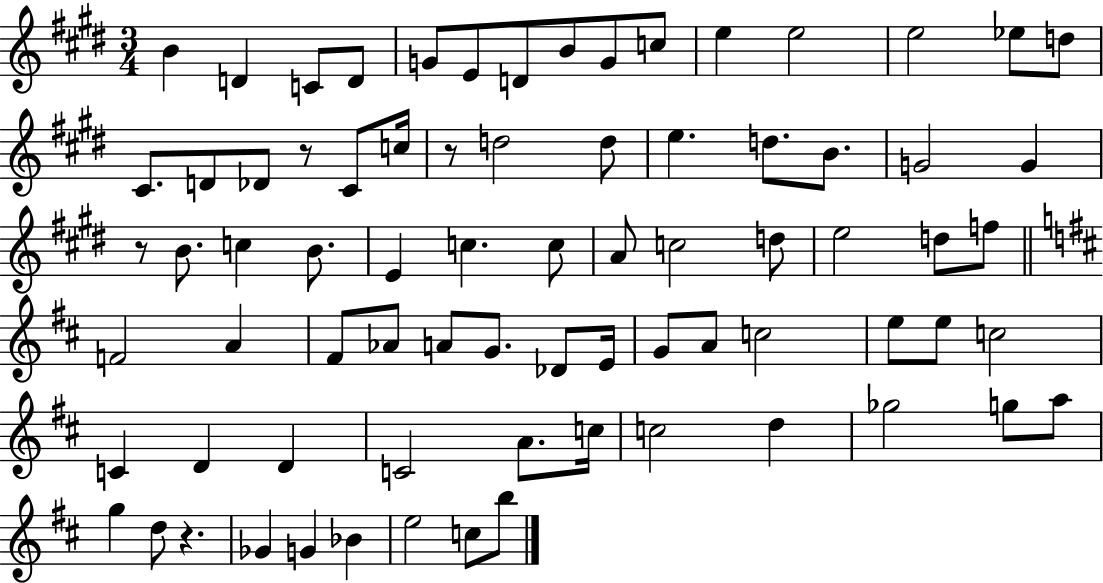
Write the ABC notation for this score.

X:1
T:
M:3/4
L:1/8
K:E
B2 =D2 =C =D | =G E =D B =G =c | e2 e4 | e4 _e =d |
C3/2 =D _D z C =c/2 | z =d4 =d | e3 =d3/2 B3/2 | =G4 =G2 |
z B3/2 =c2 B3/2 | E2 =c3 =c | A =c4 =d | e4 =d =f ||
K:D
=F4 A2 | F _A =A G3/2 _D E/2 | G A =c4 | e e =c4 |
=C2 D2 D2 | =C4 A3/2 =c/2 | =c4 d2 | _g4 =g a |
g2 d z3 | _G2 =G2 _B2 | e4 =c b |]